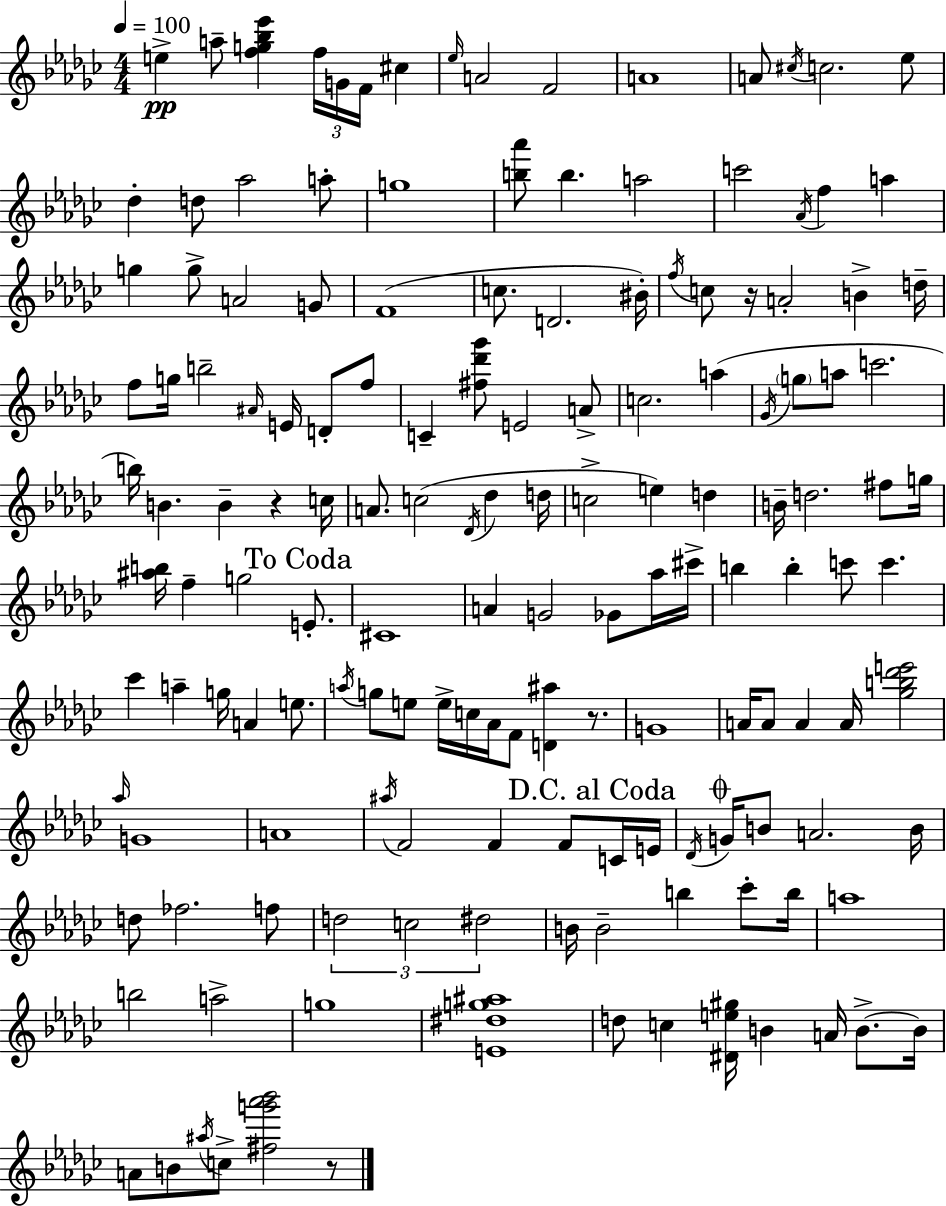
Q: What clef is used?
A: treble